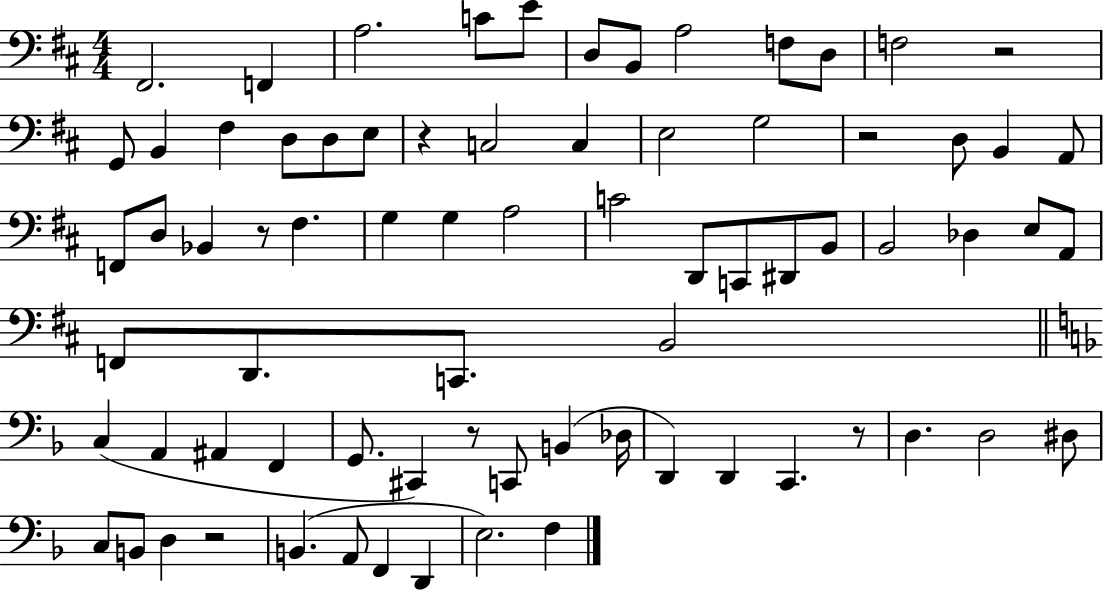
{
  \clef bass
  \numericTimeSignature
  \time 4/4
  \key d \major
  fis,2. f,4 | a2. c'8 e'8 | d8 b,8 a2 f8 d8 | f2 r2 | \break g,8 b,4 fis4 d8 d8 e8 | r4 c2 c4 | e2 g2 | r2 d8 b,4 a,8 | \break f,8 d8 bes,4 r8 fis4. | g4 g4 a2 | c'2 d,8 c,8 dis,8 b,8 | b,2 des4 e8 a,8 | \break f,8 d,8. c,8. b,2 | \bar "||" \break \key f \major c4( a,4 ais,4 f,4 | g,8. cis,4) r8 c,8 b,4( des16 | d,4) d,4 c,4. r8 | d4. d2 dis8 | \break c8 b,8 d4 r2 | b,4.( a,8 f,4 d,4 | e2.) f4 | \bar "|."
}